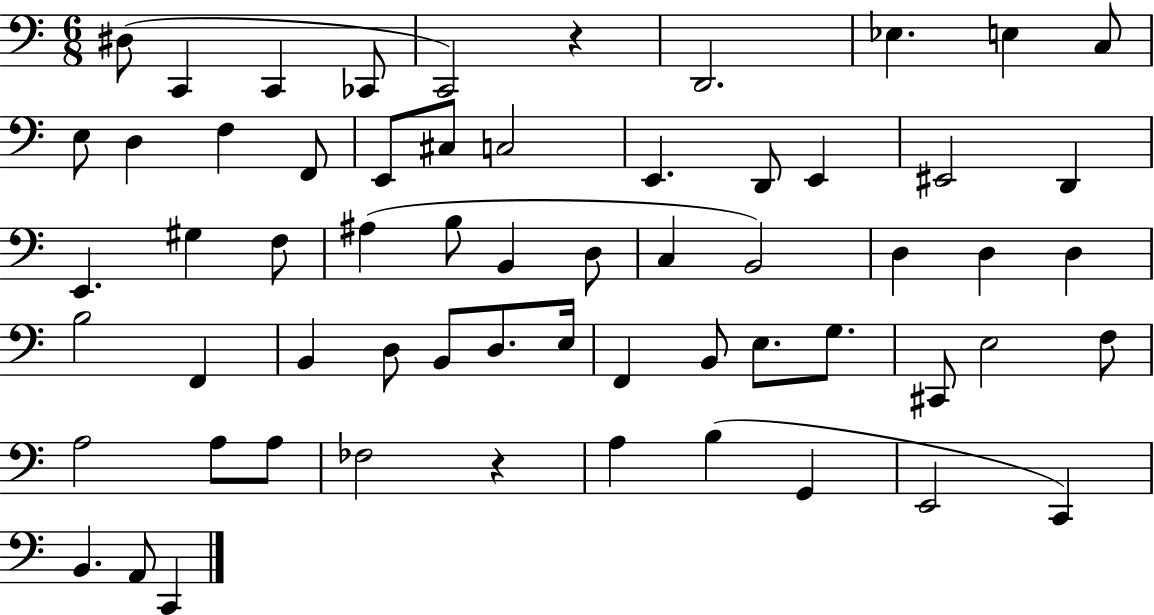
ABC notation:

X:1
T:
M:6/8
L:1/8
K:C clef=bass
(^D, C,,2 C,,2 _C,, | C,,4) z2 | D,,6 | _E,3 =E,2 C, |
E, D,2 F,2 F,, | E,, ^C, =C,4 | E,,3 D,, E,,2 | ^E,,4 D,,2 |
E,,3 ^G,2 F, | (^A,2 B, B,,2 D, | C,2 B,,4) | D,2 D,2 D,2 |
B,4 F,,2 | B,,2 D, B,, D,3/2 E,/2 | F,,2 B,, E,3/2 G,3/2 | ^C,, E,4 F, |
A,4 A, A, | _F,4 z2 | A,2 (B,2 G,,2 | E,,4 C,,2) |
B,,3 A,, C,,2 |]